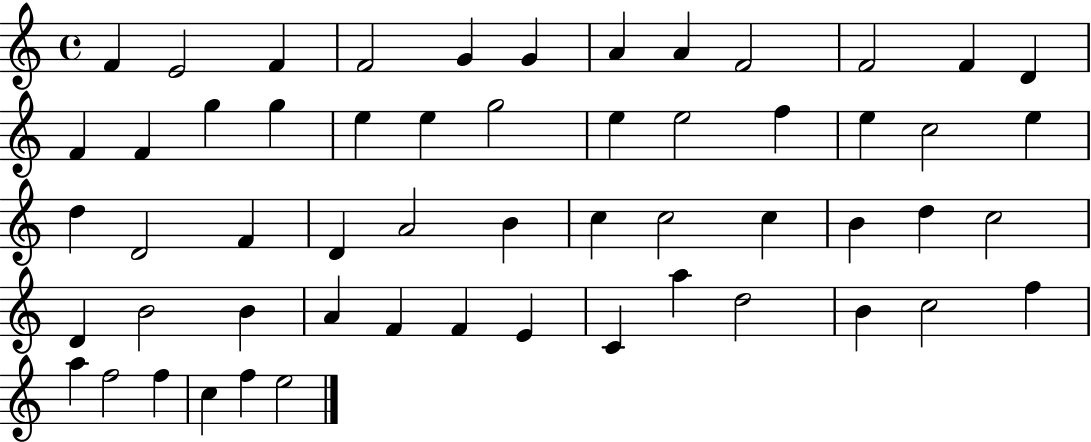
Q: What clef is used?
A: treble